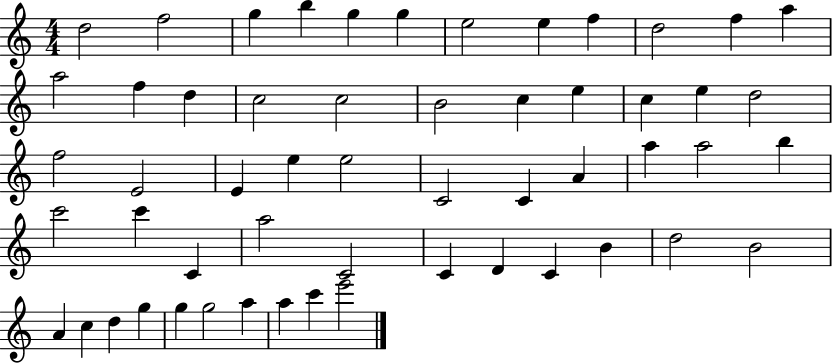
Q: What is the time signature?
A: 4/4